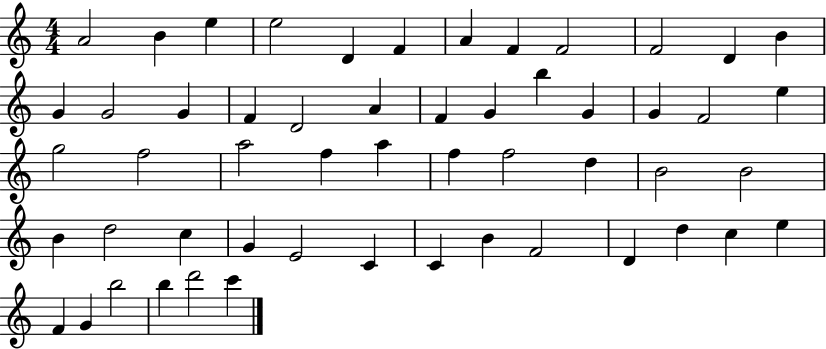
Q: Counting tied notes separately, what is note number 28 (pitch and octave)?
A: A5